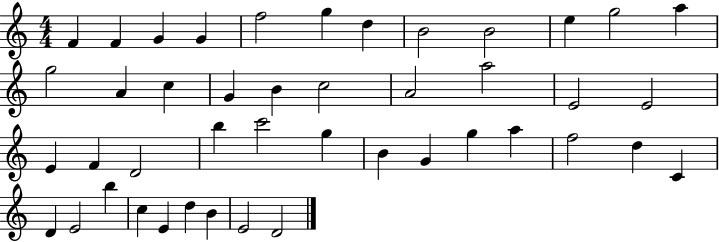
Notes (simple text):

F4/q F4/q G4/q G4/q F5/h G5/q D5/q B4/h B4/h E5/q G5/h A5/q G5/h A4/q C5/q G4/q B4/q C5/h A4/h A5/h E4/h E4/h E4/q F4/q D4/h B5/q C6/h G5/q B4/q G4/q G5/q A5/q F5/h D5/q C4/q D4/q E4/h B5/q C5/q E4/q D5/q B4/q E4/h D4/h